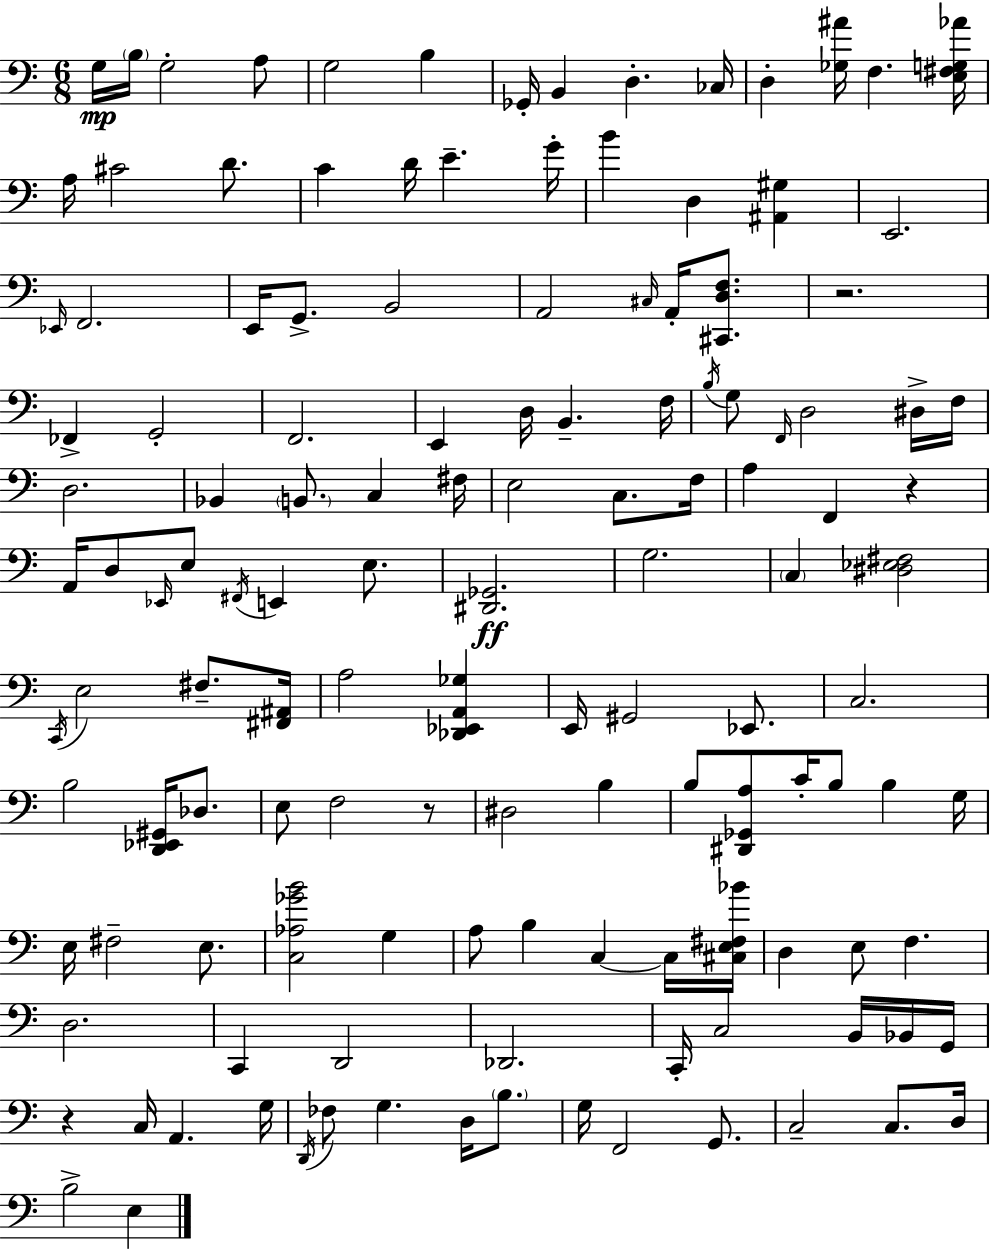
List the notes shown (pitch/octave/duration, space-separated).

G3/s B3/s G3/h A3/e G3/h B3/q Gb2/s B2/q D3/q. Cb3/s D3/q [Gb3,A#4]/s F3/q. [E3,F#3,G3,Ab4]/s A3/s C#4/h D4/e. C4/q D4/s E4/q. G4/s B4/q D3/q [A#2,G#3]/q E2/h. {Eb2/s} F2/h. E2/s G2/e. B2/h A2/h {C#3/s} A2/s [C#2,D3,F3]/e. R/h. Fb2/q G2/h F2/h. E2/q D3/s B2/q. F3/s {B3/s} G3/e {F2/s} D3/h D#3/s F3/s D3/h. Bb2/q B2/e. C3/q F#3/s E3/h C3/e. F3/s A3/q F2/q R/q A2/s D3/e {Eb2/s} E3/e {F#2/s} E2/q E3/e. [D#2,Gb2]/h. G3/h. C3/q [D#3,Eb3,F#3]/h {C2/s} E3/h F#3/e. [F#2,A#2]/s A3/h [Db2,Eb2,A2,Gb3]/q E2/s G#2/h Eb2/e. C3/h. B3/h [D2,Eb2,G#2]/s Db3/e. E3/e F3/h R/e D#3/h B3/q B3/e [D#2,Gb2,A3]/e C4/s B3/e B3/q G3/s E3/s F#3/h E3/e. [C3,Ab3,Gb4,B4]/h G3/q A3/e B3/q C3/q C3/s [C#3,E3,F#3,Bb4]/s D3/q E3/e F3/q. D3/h. C2/q D2/h Db2/h. C2/s C3/h B2/s Bb2/s G2/s R/q C3/s A2/q. G3/s {D2/s} Fb3/e G3/q. D3/s B3/e. G3/s F2/h G2/e. C3/h C3/e. D3/s B3/h E3/q